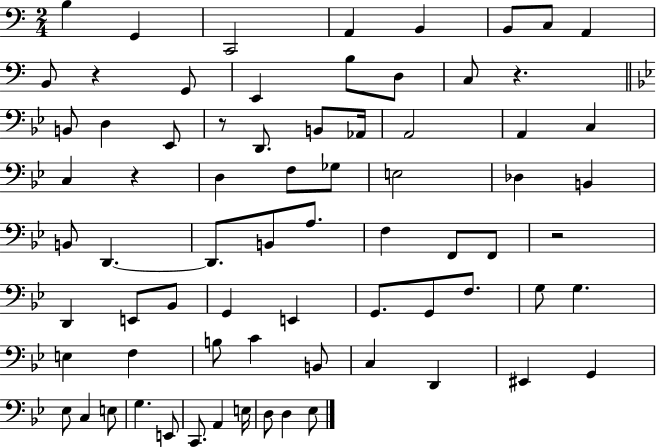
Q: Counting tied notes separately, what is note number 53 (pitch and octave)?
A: B2